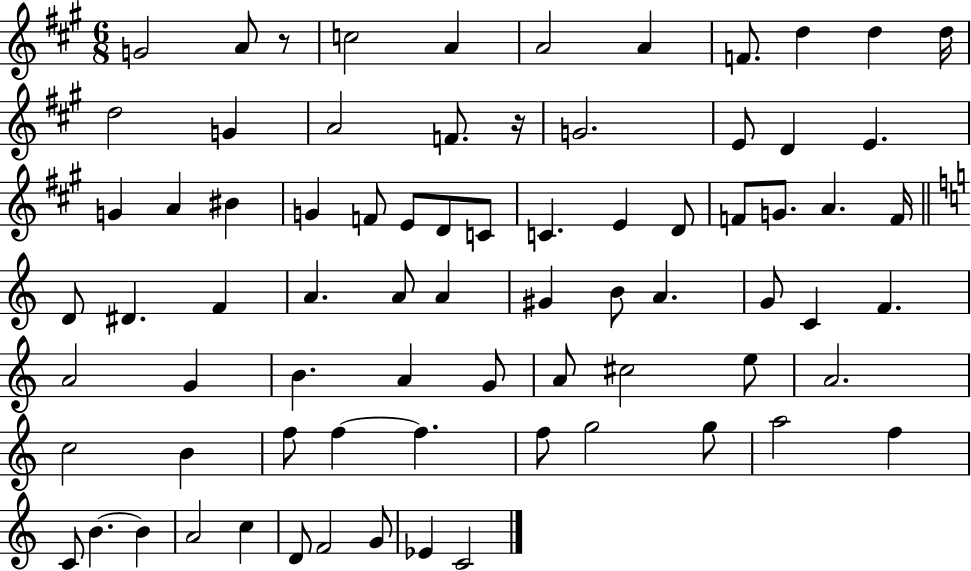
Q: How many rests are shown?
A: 2